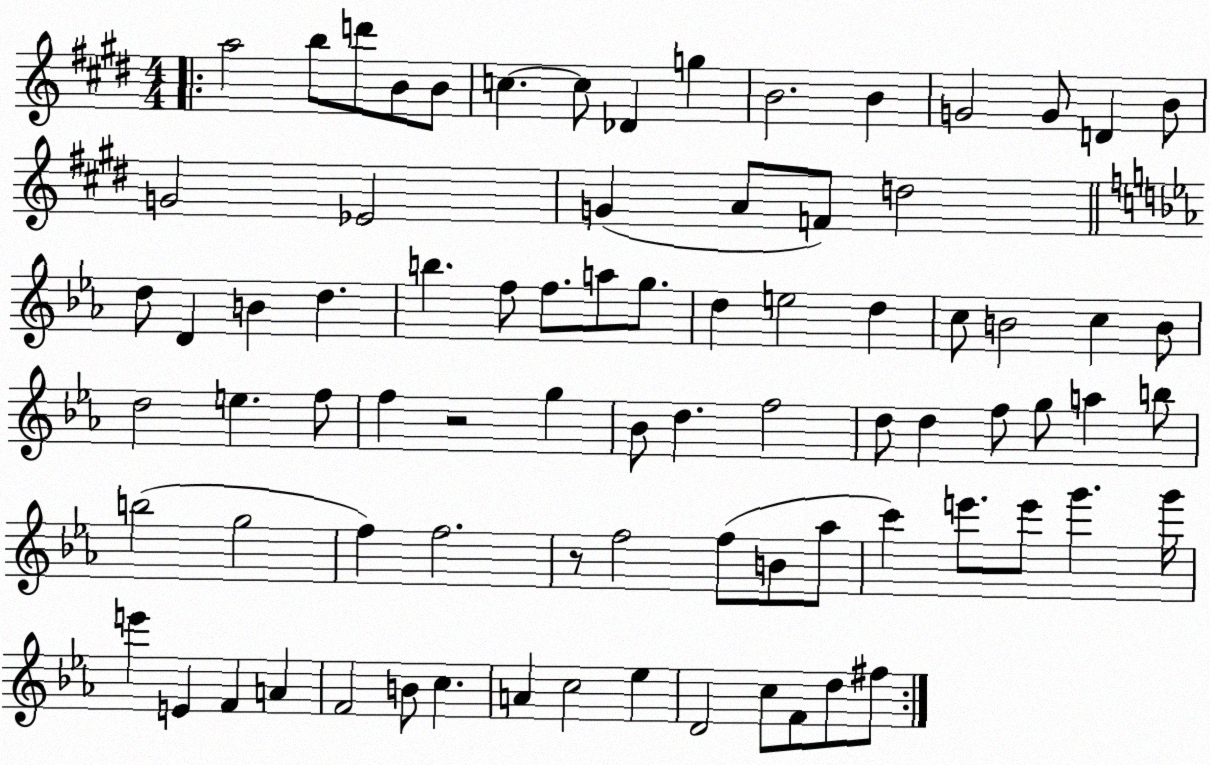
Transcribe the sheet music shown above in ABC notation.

X:1
T:
M:4/4
L:1/8
K:E
|: a4 b =d' B B | =c3- =c _D2 =g2 | B6 B2 | =G4 =G =D2 B |
=G4 _E4 | (=G2 A =F) =d4 ||
K:Eb
d D2 =B2 d3 | =b3 f f3/2 =a g3/2 | d2 =e4 d2 | c =B4 c2 =B |
d4 =e3 f | f2 z4 g2 | B d3 f4 | d d2 f g =a2 =b |
(=b4 g4 | f2) f6 | z f4 (f =B a | c'2) =e'3/2 =e' g'3 g'/2 |
=e'2 =E2 F2 =A2 | F4 =B c3 | =A2 c4 e2 | D4 c F d ^f :|